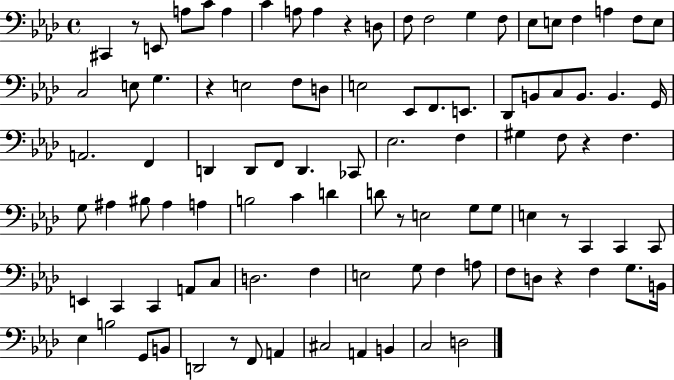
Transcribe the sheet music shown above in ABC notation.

X:1
T:
M:C
L:1/8
K:Ab clef=bass
^C,,2 z =E,, =A, =C =A,2 | C2 =A, =A,2 z2 =D, | F, F,4 G,2 F, | E, =E, F,2 =A,2 F, =E, |
C,4 =E, G,3 | z2 =E,4 F, =D, | =E,4 _E,, F,,3/2 =E,,3/2 | D,, =B,, C, =B,,3/2 =B,,3 G,,/2 |
=A,,6 F,,2 | =D,,2 =D,, F,, =D,,3 _C,, | E,6 F,2 | ^G,2 F, z2 F,3 |
G, ^A,2 ^B, ^A,2 =A,2 | =B,4 C2 =D2 | =D z =E,4 G, G, | =E,2 z C,,2 C,,2 C,, |
=E,,2 C,,2 C,,2 =A,, C, | =D,6 F,2 | =E,4 G, F,2 =A, | F, =D, z2 F,2 G,3/2 =B,,/2 |
E,2 =B,4 G,, =B,, | =D,,4 z F,, =A,,2 | ^C,4 =A,,2 =B,,2 | C,4 =D,4 |]